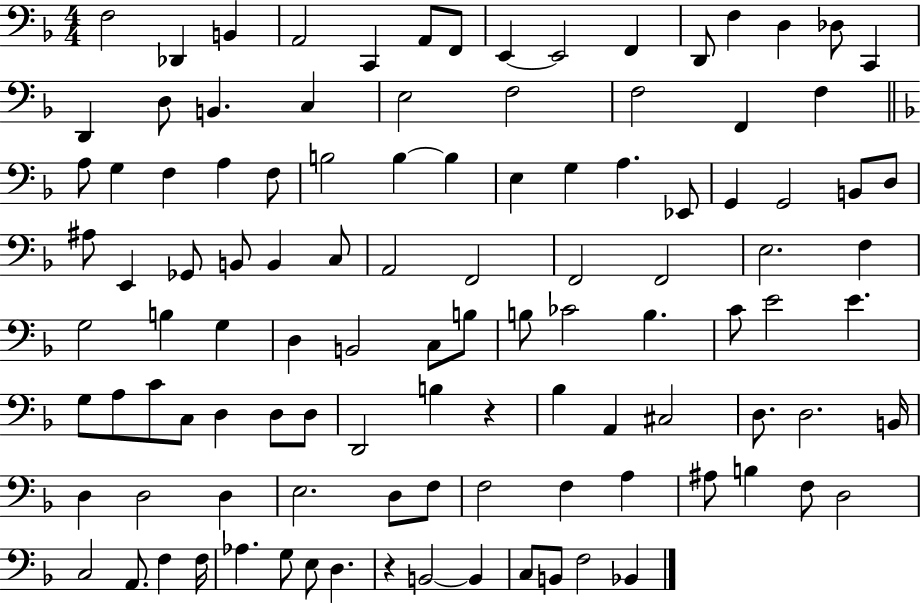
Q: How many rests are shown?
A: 2